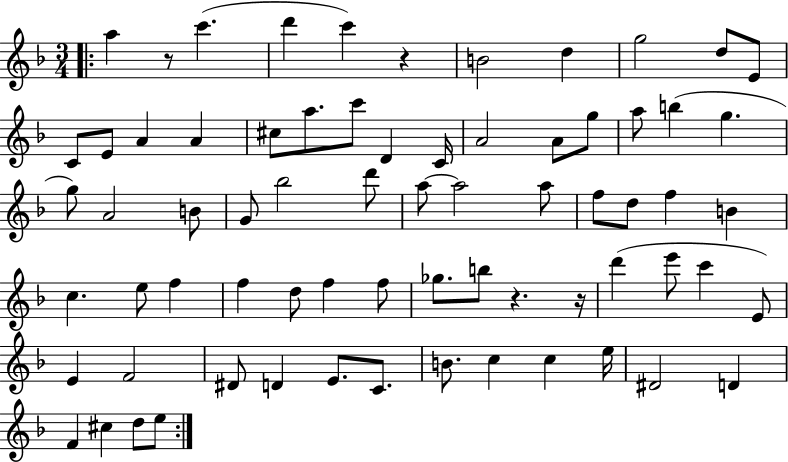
A5/q R/e C6/q. D6/q C6/q R/q B4/h D5/q G5/h D5/e E4/e C4/e E4/e A4/q A4/q C#5/e A5/e. C6/e D4/q C4/s A4/h A4/e G5/e A5/e B5/q G5/q. G5/e A4/h B4/e G4/e Bb5/h D6/e A5/e A5/h A5/e F5/e D5/e F5/q B4/q C5/q. E5/e F5/q F5/q D5/e F5/q F5/e Gb5/e. B5/e R/q. R/s D6/q E6/e C6/q E4/e E4/q F4/h D#4/e D4/q E4/e. C4/e. B4/e. C5/q C5/q E5/s D#4/h D4/q F4/q C#5/q D5/e E5/e